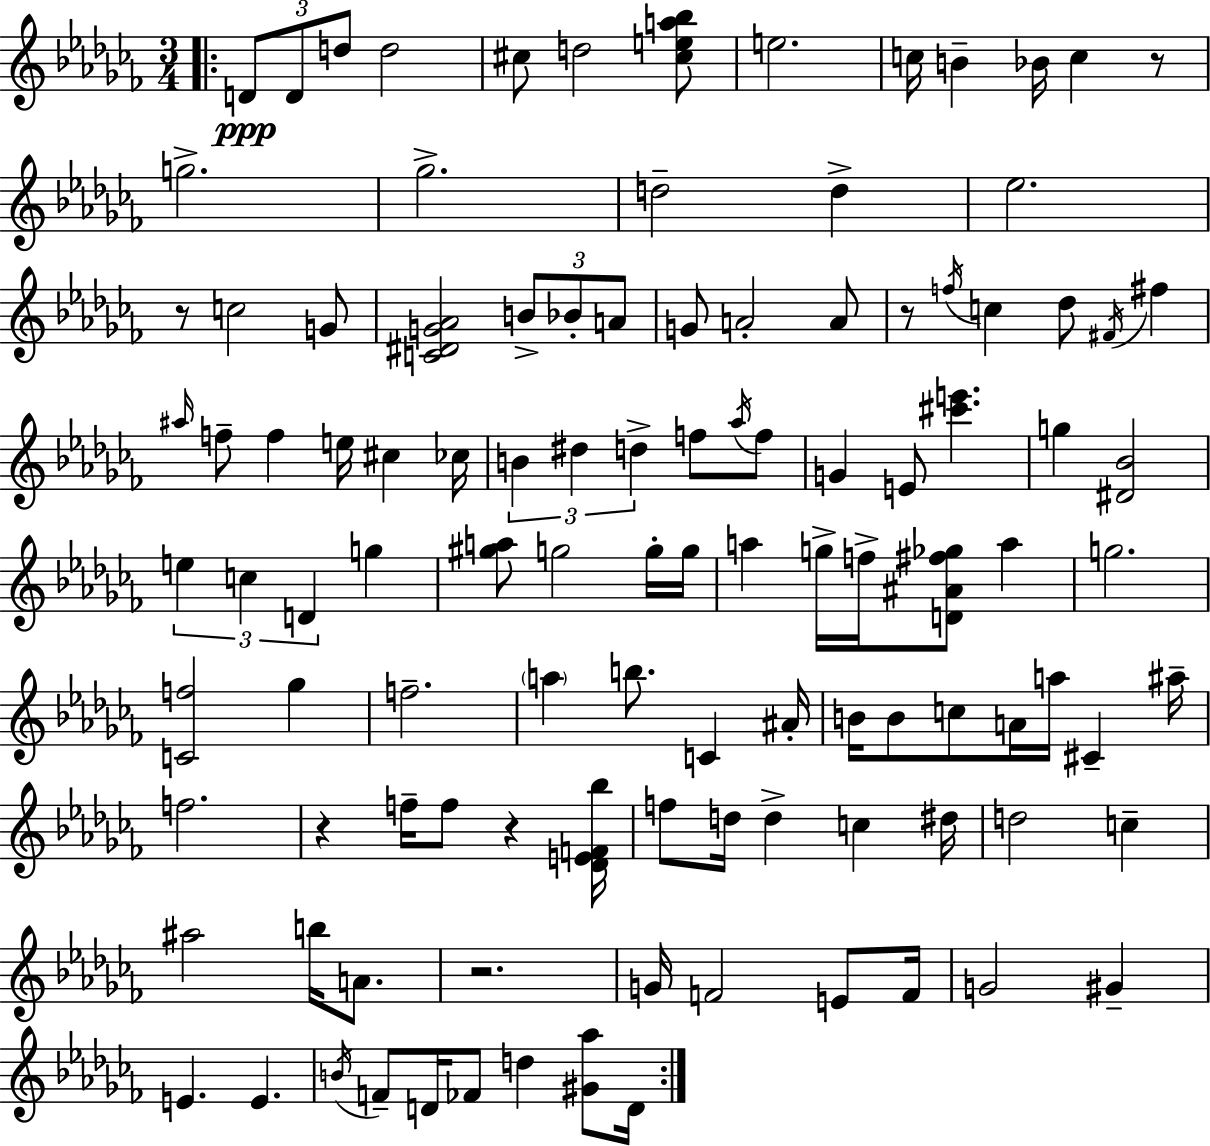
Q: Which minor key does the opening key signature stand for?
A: Ab minor